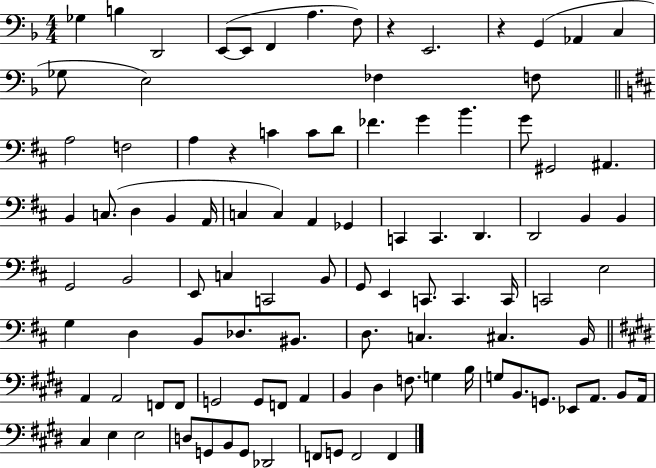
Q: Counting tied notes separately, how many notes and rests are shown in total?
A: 100